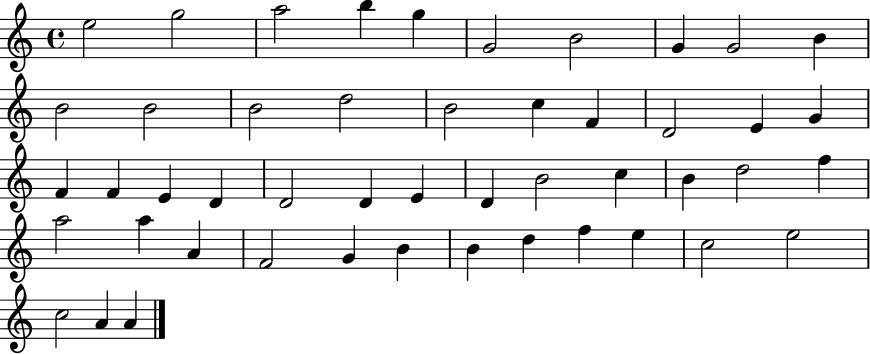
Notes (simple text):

E5/h G5/h A5/h B5/q G5/q G4/h B4/h G4/q G4/h B4/q B4/h B4/h B4/h D5/h B4/h C5/q F4/q D4/h E4/q G4/q F4/q F4/q E4/q D4/q D4/h D4/q E4/q D4/q B4/h C5/q B4/q D5/h F5/q A5/h A5/q A4/q F4/h G4/q B4/q B4/q D5/q F5/q E5/q C5/h E5/h C5/h A4/q A4/q